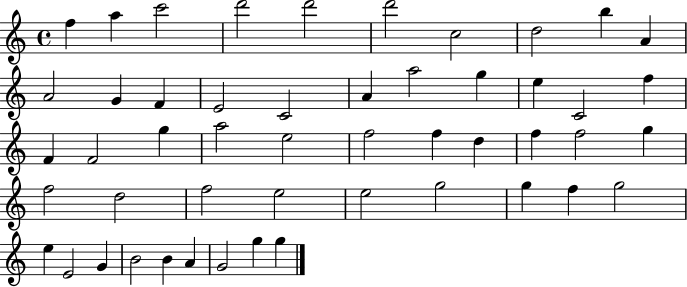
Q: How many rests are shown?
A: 0